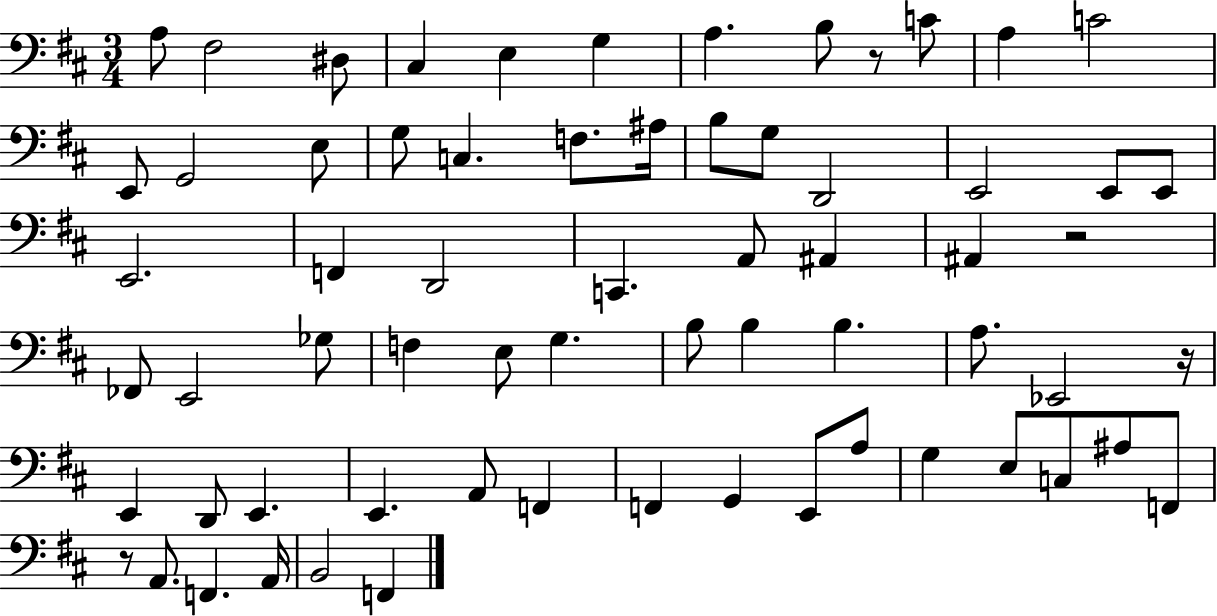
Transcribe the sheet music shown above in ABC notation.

X:1
T:
M:3/4
L:1/8
K:D clef=bass
A, F,4 ^D, | C,2 E,2 G,2 | A,3 B, z =C | A,2 =C4 |
E,, G,,4 E, | G, =C,3 =F,3/2 ^A,/2 | B, G, D,,4 | E,,4 E,, E,, |
E,,6 | =F,,2 D,,4 | =C,,3 A,, ^A,,2 | ^A,,2 z4 |
_F,, E,,4 _G, | =F,2 E, G,3 | B, B,2 B,3 | A,3/2 _E,,4 z/2 |
E,,2 D,, E,,3 | E,,3 A,, =F,,2 | =F,,2 G,,2 E,, A, | G,2 E, =C, ^A, =F,, |
z A,,3/2 =F,,3 A,,/2 | B,,4 =F,,2 |]